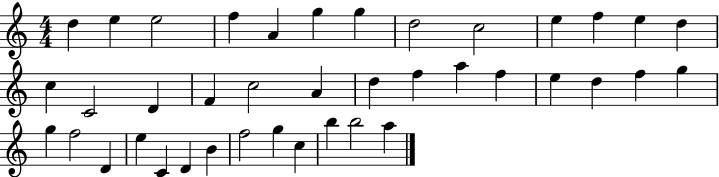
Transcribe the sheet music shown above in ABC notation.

X:1
T:
M:4/4
L:1/8
K:C
d2 e2 e4 | f2 A2 g2 g2 | d4 c4 | e2 f2 e2 d2 |
c2 C4 D2 | F2 c4 A2 | d2 f2 a2 f2 | e2 d2 f2 g2 |
g2 f4 D2 | e2 C2 D2 B2 | f4 g2 c2 | b2 b4 a2 |]